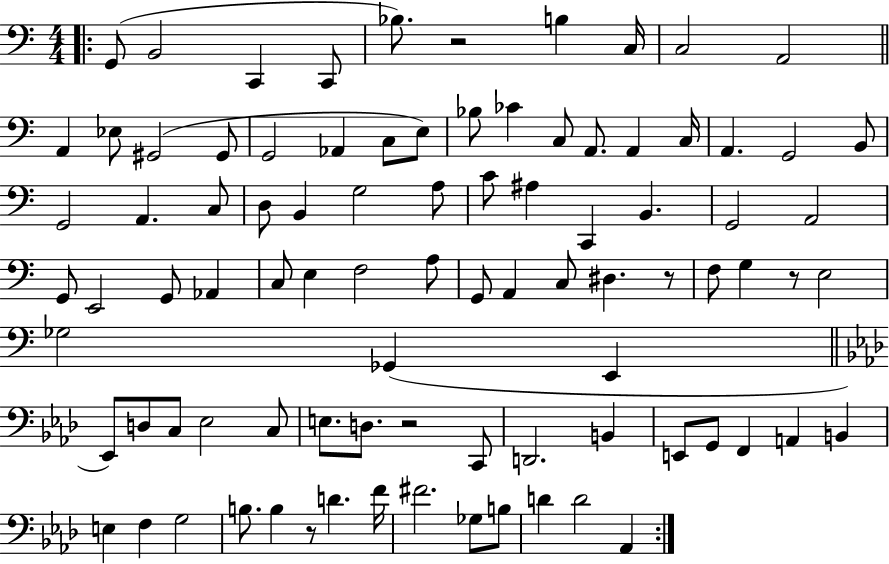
{
  \clef bass
  \numericTimeSignature
  \time 4/4
  \key c \major
  \repeat volta 2 { \bar ".|:" g,8( b,2 c,4 c,8 | bes8.) r2 b4 c16 | c2 a,2 | \bar "||" \break \key c \major a,4 ees8 gis,2( gis,8 | g,2 aes,4 c8 e8) | bes8 ces'4 c8 a,8. a,4 c16 | a,4. g,2 b,8 | \break g,2 a,4. c8 | d8 b,4 g2 a8 | c'8 ais4 c,4 b,4. | g,2 a,2 | \break g,8 e,2 g,8 aes,4 | c8 e4 f2 a8 | g,8 a,4 c8 dis4. r8 | f8 g4 r8 e2 | \break ges2 ges,4( e,4 | \bar "||" \break \key aes \major ees,8) d8 c8 ees2 c8 | e8. d8. r2 c,8 | d,2. b,4 | e,8 g,8 f,4 a,4 b,4 | \break e4 f4 g2 | b8. b4 r8 d'4. f'16 | fis'2. ges8 b8 | d'4 d'2 aes,4 | \break }
}